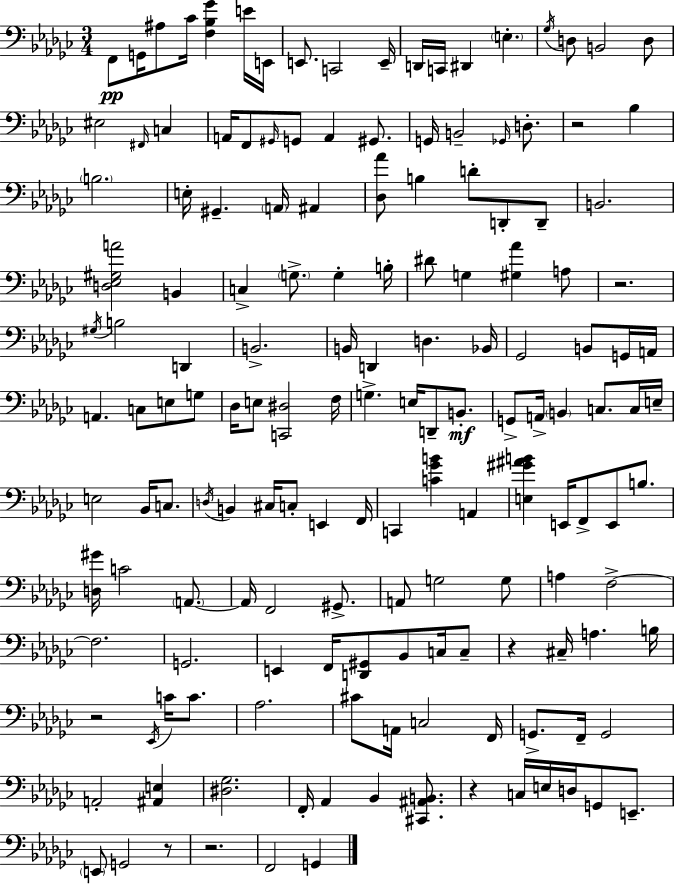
X:1
T:
M:3/4
L:1/8
K:Ebm clef=bass
!pp!F,, =G,,/2 ^A, C/2 [F,B,_G]2 =E/2 =E,,/2 | =E,,3/2 =C,,4 !tenuto!=E,,/2 | =D,,/2 =C,,/2 ^D,,2 .=E,3 | {/G,/2} =D, =B,,4 =D, |
^E,4 {^F,,/2} =C,2 | =A,,/2 F,, {^G,,/2} =G,, =A,,2 ^G,,3/2 | =G,,/2 !tenuto!=B,,4 {_G,,/2} .=D,3/2 | z4 B,2 |
=B,6 | .=E,/2 !tenuto!^G,,3 =A,,/2 ^A,,2 | [D,A] =B,2 .=D .=D,, !tenuto!=D,, | =B,,6 |
[=D,E,^G,=A]4 =B,,2 | !accent!=C,2 !accent!=G,3/2 .=G,2 .=B,/2 | ^D =G,2 [^G,A]2 =A, | z6 |
{/^G,/2} =B,4 =D,,2 | !accent!=B,,6 | =B,,/2 =D,,2 =D,3 _B,,/2 | G,,4 =B,, =G,,/2 =A,,/2 |
=A,,3 =C, =E, =G, | D,/2 =E, [=C,,^D,]4 F,/2 | !accent!=G,3 =E,/2 !tenuto!=D,, !mf!.=B,,3/2 | !accent!=G,, !accent!=A,,/2 =B,,2 =C,3/2 =C,/2 !tenuto!=E,/2 |
=E,4 B,,/2 =C,3/2 | {/=D,/2} =B,,2 ^C,/2 .=C, =E,,2 F,,/2 | =C,,2 [=CG=B]2 =A,,2 | [=E,^G^A=B]2 =E,,/2 !accent!F,, =E,, =B,3/2 |
[=D,^G]/2 =C4 =A,,3/2- | =A,,/2 F,,4 !accent!^G,,3/2 | =A,, =G,4 =G, | =A,2 !accent!F,4- |
F,6 | =G,,6 | =E,,2 F,,/2 [=D,,^G,,] B,, =C,/2 !tenuto!=C, | z2 !tenuto!^C,/2 =A,3 =B,/2 |
z4 {/E,,/2} =C/2 =C3/2 | A,6 | ^C =A,,/2 =C,4 F,,/2 | !accent!=G,,3/2 !tenuto!F,,/2 =G,,4 |
.=A,,4 [^A,,=E,]2 | [^D,G,]6 | .F,,/2 A,,2 B,,2 [^C,,^A,,=B,,]3/2 | z2 =C,/2 =E,/2 =D,/2 =G,, !tenuto!=E,,3/2 |
=E,, =G,,4 z | z6 | F,,4 =G,,2 |]